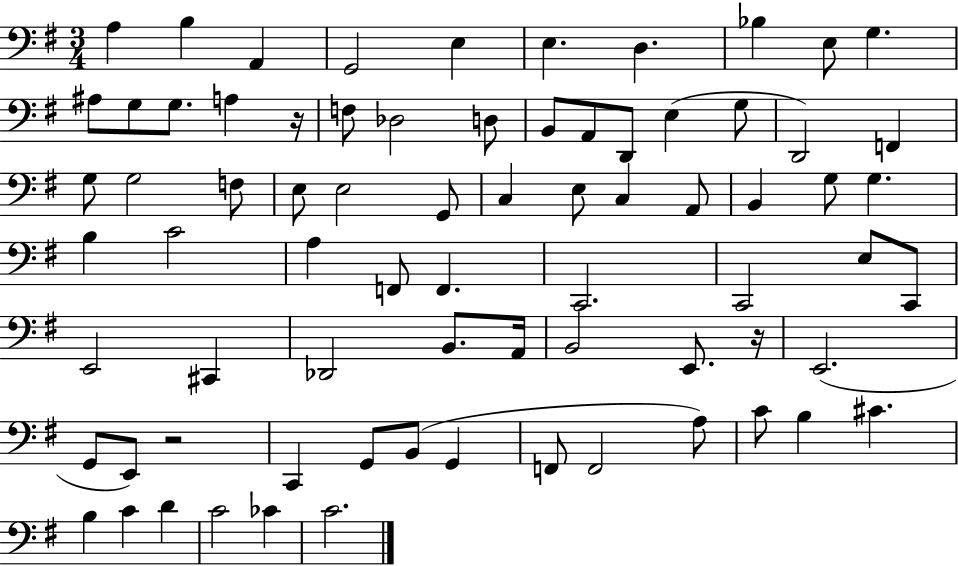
A3/q B3/q A2/q G2/h E3/q E3/q. D3/q. Bb3/q E3/e G3/q. A#3/e G3/e G3/e. A3/q R/s F3/e Db3/h D3/e B2/e A2/e D2/e E3/q G3/e D2/h F2/q G3/e G3/h F3/e E3/e E3/h G2/e C3/q E3/e C3/q A2/e B2/q G3/e G3/q. B3/q C4/h A3/q F2/e F2/q. C2/h. C2/h E3/e C2/e E2/h C#2/q Db2/h B2/e. A2/s B2/h E2/e. R/s E2/h. G2/e E2/e R/h C2/q G2/e B2/e G2/q F2/e F2/h A3/e C4/e B3/q C#4/q. B3/q C4/q D4/q C4/h Cb4/q C4/h.